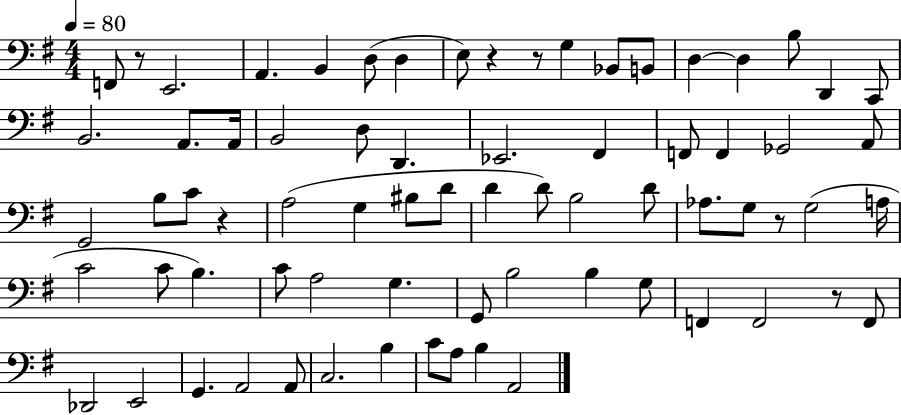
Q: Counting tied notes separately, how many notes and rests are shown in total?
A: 72